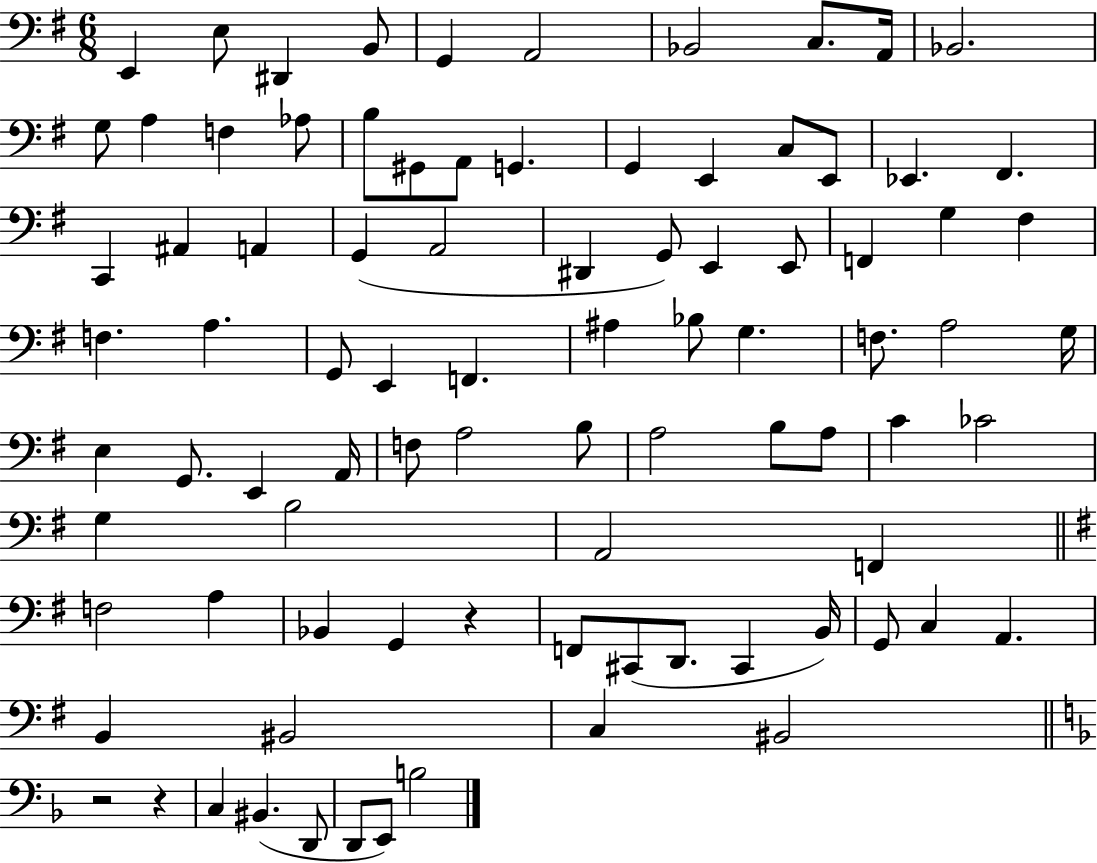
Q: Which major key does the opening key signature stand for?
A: G major